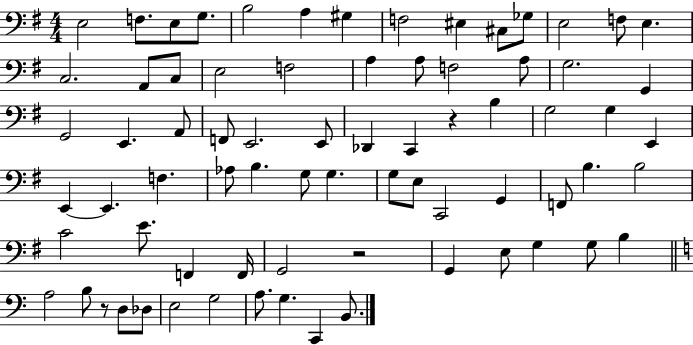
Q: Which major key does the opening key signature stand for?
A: G major